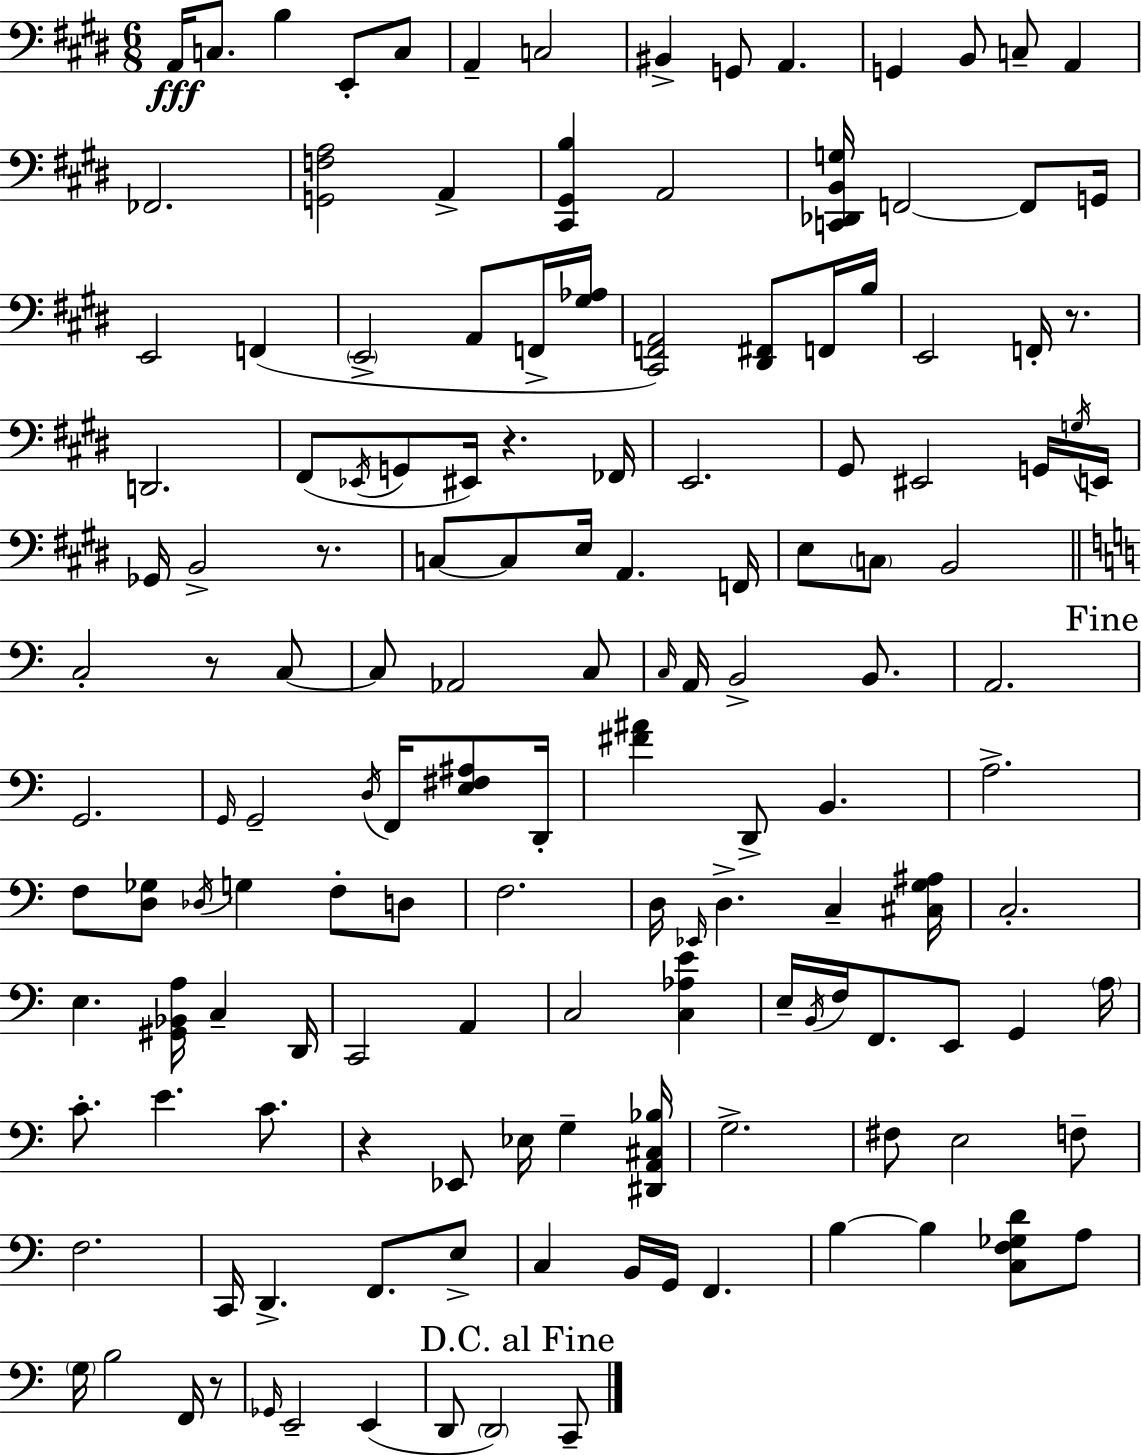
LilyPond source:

{
  \clef bass
  \numericTimeSignature
  \time 6/8
  \key e \major
  a,16\fff c8. b4 e,8-. c8 | a,4-- c2 | bis,4-> g,8 a,4. | g,4 b,8 c8-- a,4 | \break fes,2. | <g, f a>2 a,4-> | <cis, gis, b>4 a,2 | <c, des, b, g>16 f,2~ f,8 g,16 | \break e,2 f,4( | \parenthesize e,2-> a,8 f,16-> <gis aes>16 | <cis, f, a,>2) <dis, fis,>8 f,16 b16 | e,2 f,16-. r8. | \break d,2. | fis,8( \acciaccatura { ees,16 } g,8 eis,16) r4. fes,16 | e,2. | gis,8 eis,2 g,16 \acciaccatura { g16 } e,16 | \break ges,16 b,2-> r8. | c8~ c8 e16 a,4. f,16 | e8 \parenthesize c8 b,2 | \bar "||" \break \key c \major c2-. r8 c8~ | c8 aes,2 c8 | \grace { c16 } a,16 b,2-> b,8. | a,2. | \break \once \override Score.RehearsalMark.break-visibility = #begin-of-line-invisible \once \override Score.RehearsalMark.self-alignment-X = #RIGHT \mark "Fine" g,2. | \grace { g,16 } g,2-- \acciaccatura { d16 } f,16 <e fis ais>8 d,16-. | <fis' ais'>4 d,8-> b,4. | a2.-> | \break f8 <d ges>8 \acciaccatura { des16 } g4 f8-. d8 | f2. | d16 \grace { ees,16 } d4.-> c4-- <cis g ais>16 | c2.-. | \break e4. <gis, bes, a>16 c4-- d,16 | c,2 a,4 | c2 <c aes e'>4 | e16-- \acciaccatura { b,16 } f16 f,8. e,8 g,4 \parenthesize a16 | \break c'8.-. e'4. c'8. | r4 ees,8 ees16 g4-- <dis, a, cis bes>16 | g2.-> | fis8 e2 f8-- | \break f2. | c,16 d,4.-> f,8. e8-> | c4 b,16 g,16 f,4. | b4~ b4 <c f ges d'>8 a8 | \break \parenthesize g16 b2 f,16 r8 | \grace { ges,16 } e,2-- e,4( | d,8 \parenthesize d,2) c,8-- | \once \override Score.RehearsalMark.break-visibility = #begin-of-line-invisible \once \override Score.RehearsalMark.self-alignment-X = #RIGHT \mark "D.C. al Fine" \bar "|."
}